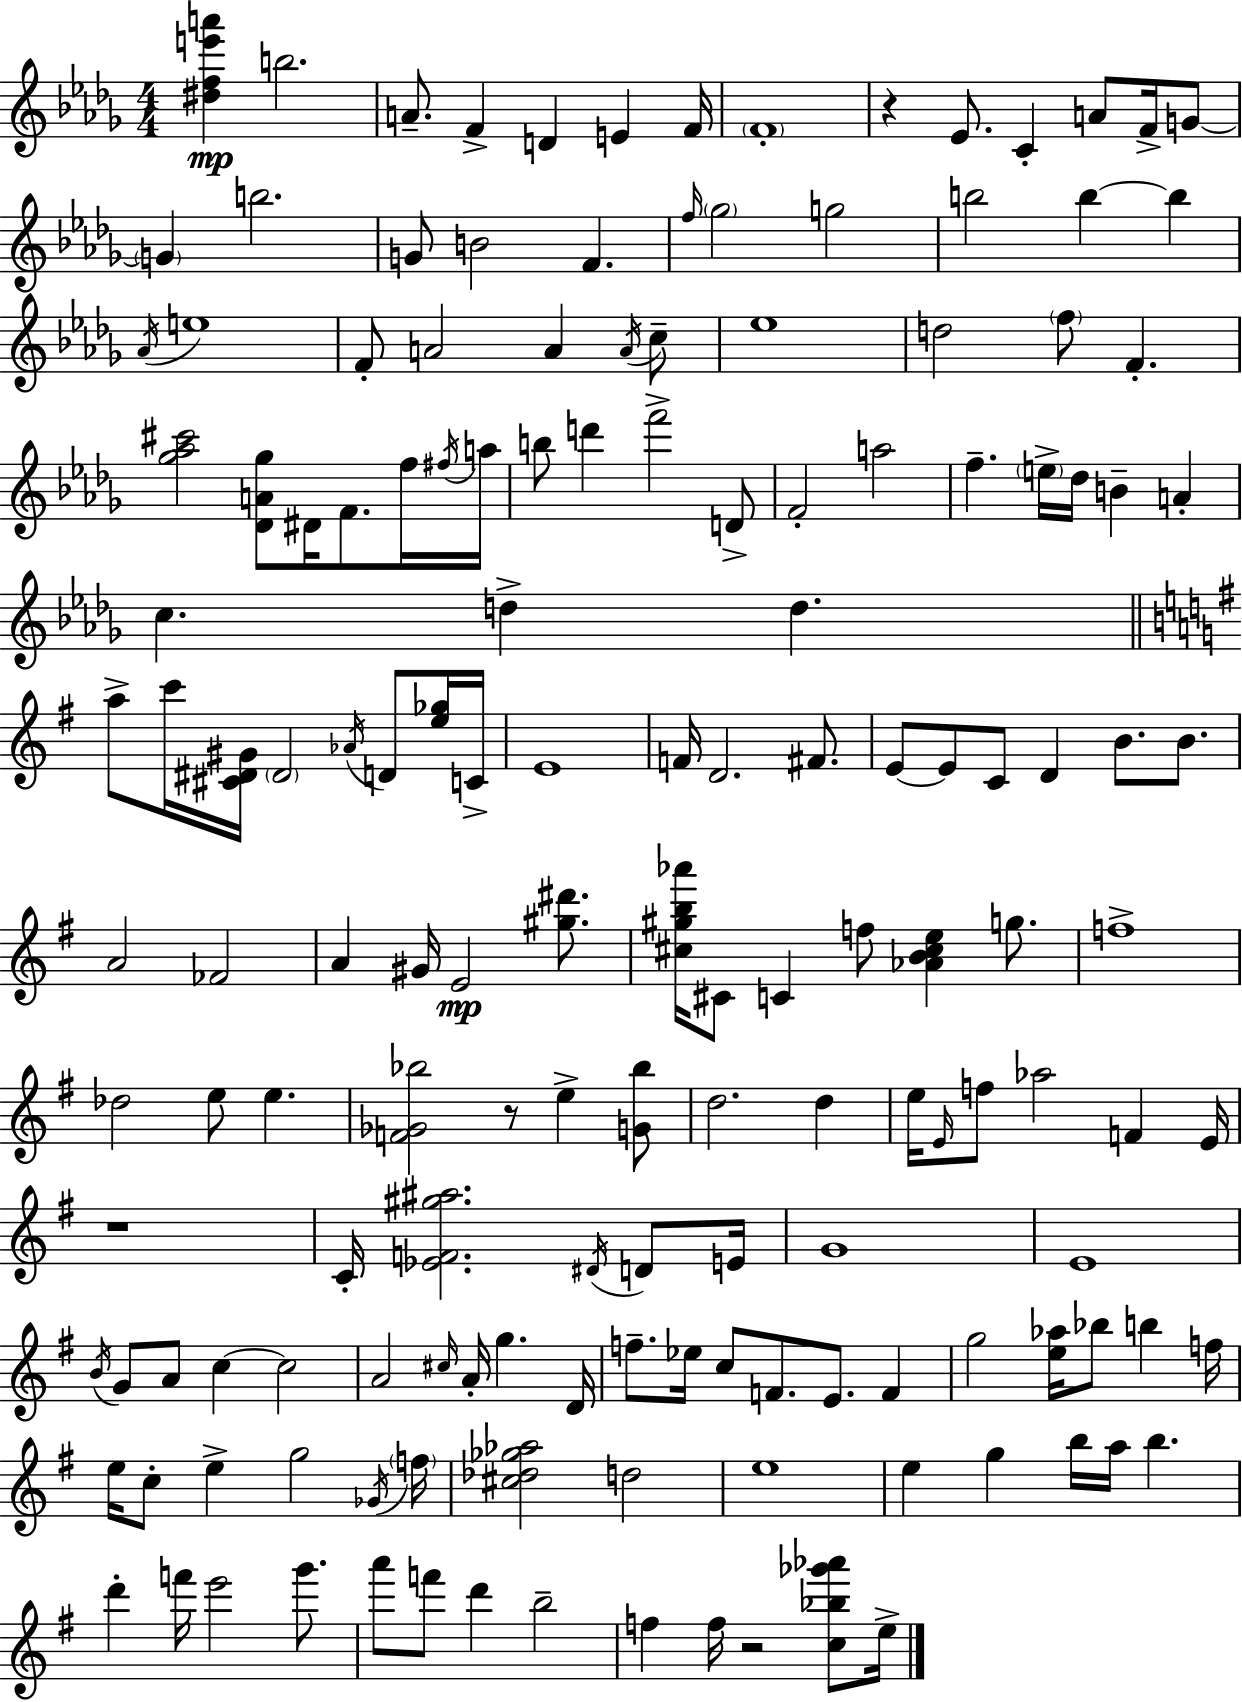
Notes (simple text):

[D#5,F5,E6,A6]/q B5/h. A4/e. F4/q D4/q E4/q F4/s F4/w R/q Eb4/e. C4/q A4/e F4/s G4/e G4/q B5/h. G4/e B4/h F4/q. {F5/s} Gb5/h G5/h B5/h B5/q B5/q {Ab4/s} E5/w F4/e A4/h A4/q {A4/s} C5/e Eb5/w D5/h F5/e F4/q. [Gb5,Ab5,C#6]/h [Db4,A4,Gb5]/e D#4/s F4/e. F5/s {F#5/s} A5/s B5/e D6/q F6/h D4/e F4/h A5/h F5/q. E5/s Db5/s B4/q A4/q C5/q. D5/q D5/q. A5/e C6/s [C#4,D#4,G#4]/s D#4/h {Ab4/s} D4/e [E5,Gb5]/s C4/s E4/w F4/s D4/h. F#4/e. E4/e E4/e C4/e D4/q B4/e. B4/e. A4/h Fb4/h A4/q G#4/s E4/h [G#5,D#6]/e. [C#5,G#5,B5,Ab6]/s C#4/e C4/q F5/e [Ab4,B4,C#5,E5]/q G5/e. F5/w Db5/h E5/e E5/q. [F4,Gb4,Bb5]/h R/e E5/q [G4,Bb5]/e D5/h. D5/q E5/s {E4/s} F5/e Ab5/h F4/q E4/s R/w C4/s [Eb4,F4,G#5,A#5]/h. {D#4/s} D4/e E4/s G4/w E4/w {B4/s} G4/e A4/e C5/q C5/h A4/h {C#5/s} A4/s G5/q. D4/s F5/e. Eb5/s C5/e F4/e. E4/e. F4/q G5/h [E5,Ab5]/s Bb5/e B5/q F5/s E5/s C5/e E5/q G5/h {Gb4/s} F5/s [C#5,Db5,Gb5,Ab5]/h D5/h E5/w E5/q G5/q B5/s A5/s B5/q. D6/q F6/s E6/h G6/e. A6/e F6/e D6/q B5/h F5/q F5/s R/h [C5,Bb5,Gb6,Ab6]/e E5/s